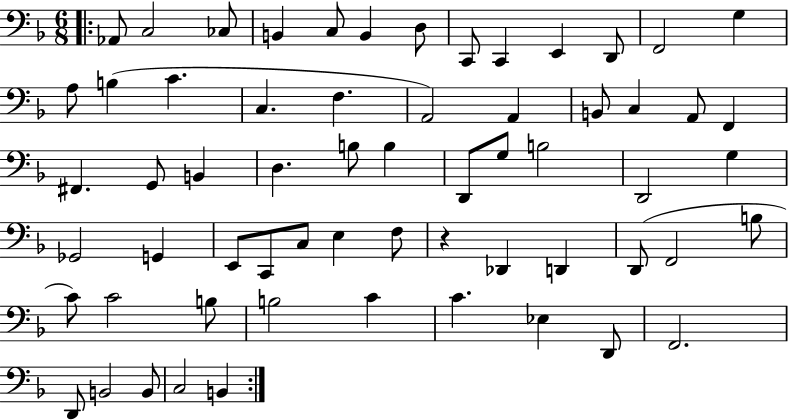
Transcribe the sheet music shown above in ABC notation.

X:1
T:
M:6/8
L:1/8
K:F clef=bass
|: _A,, C,4 _C, | =B,,2 C, =B,,2 D, | C,, C,,2 E,,2 D,, | F,,4 G,2 |
A, (=B,2 C3 | C,3 F,3 | A,,4) A,,2 | =B,, C,2 A,, F,,2 |
^F,,3 G,, =B,,2 | D,3 =B, =B,2 | D,, G, =B,4 | D,,4 G,2 |
_G,,4 =G,,2 | E,, C,, C, E,2 F, | z2 _D,,2 =D,,2 | (D,, F,,4 =B, |
C) C4 =B, | =B,4 C2 | C3 _E,2 D,, | F,,6 |
D,, =B,,4 =B,, | C,4 =B,,2 :|